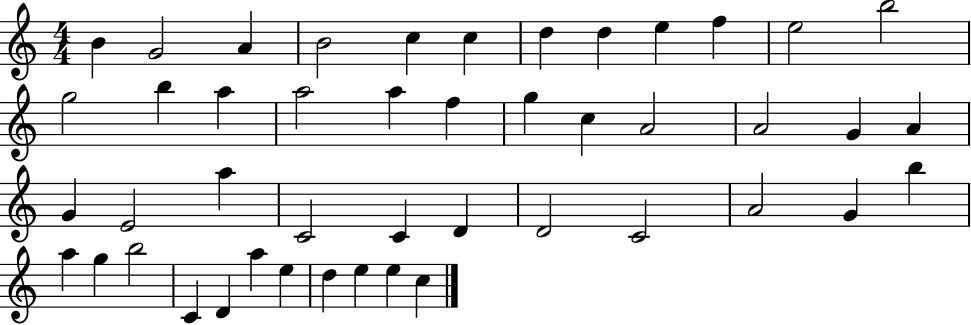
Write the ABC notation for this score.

X:1
T:
M:4/4
L:1/8
K:C
B2 G4 A2 | B4 c2 c2 | d2 d2 e2 f2 | e4 b4 |
g4 b2 a2 | a4 a2 f2 | g2 c2 A4 | A4 G2 A2 |
G2 E4 a2 | C4 C2 D2 | D4 C4 | A4 G2 b2 |
a2 g2 b4 | C2 D2 a2 e2 | d2 e2 e2 c2 |]